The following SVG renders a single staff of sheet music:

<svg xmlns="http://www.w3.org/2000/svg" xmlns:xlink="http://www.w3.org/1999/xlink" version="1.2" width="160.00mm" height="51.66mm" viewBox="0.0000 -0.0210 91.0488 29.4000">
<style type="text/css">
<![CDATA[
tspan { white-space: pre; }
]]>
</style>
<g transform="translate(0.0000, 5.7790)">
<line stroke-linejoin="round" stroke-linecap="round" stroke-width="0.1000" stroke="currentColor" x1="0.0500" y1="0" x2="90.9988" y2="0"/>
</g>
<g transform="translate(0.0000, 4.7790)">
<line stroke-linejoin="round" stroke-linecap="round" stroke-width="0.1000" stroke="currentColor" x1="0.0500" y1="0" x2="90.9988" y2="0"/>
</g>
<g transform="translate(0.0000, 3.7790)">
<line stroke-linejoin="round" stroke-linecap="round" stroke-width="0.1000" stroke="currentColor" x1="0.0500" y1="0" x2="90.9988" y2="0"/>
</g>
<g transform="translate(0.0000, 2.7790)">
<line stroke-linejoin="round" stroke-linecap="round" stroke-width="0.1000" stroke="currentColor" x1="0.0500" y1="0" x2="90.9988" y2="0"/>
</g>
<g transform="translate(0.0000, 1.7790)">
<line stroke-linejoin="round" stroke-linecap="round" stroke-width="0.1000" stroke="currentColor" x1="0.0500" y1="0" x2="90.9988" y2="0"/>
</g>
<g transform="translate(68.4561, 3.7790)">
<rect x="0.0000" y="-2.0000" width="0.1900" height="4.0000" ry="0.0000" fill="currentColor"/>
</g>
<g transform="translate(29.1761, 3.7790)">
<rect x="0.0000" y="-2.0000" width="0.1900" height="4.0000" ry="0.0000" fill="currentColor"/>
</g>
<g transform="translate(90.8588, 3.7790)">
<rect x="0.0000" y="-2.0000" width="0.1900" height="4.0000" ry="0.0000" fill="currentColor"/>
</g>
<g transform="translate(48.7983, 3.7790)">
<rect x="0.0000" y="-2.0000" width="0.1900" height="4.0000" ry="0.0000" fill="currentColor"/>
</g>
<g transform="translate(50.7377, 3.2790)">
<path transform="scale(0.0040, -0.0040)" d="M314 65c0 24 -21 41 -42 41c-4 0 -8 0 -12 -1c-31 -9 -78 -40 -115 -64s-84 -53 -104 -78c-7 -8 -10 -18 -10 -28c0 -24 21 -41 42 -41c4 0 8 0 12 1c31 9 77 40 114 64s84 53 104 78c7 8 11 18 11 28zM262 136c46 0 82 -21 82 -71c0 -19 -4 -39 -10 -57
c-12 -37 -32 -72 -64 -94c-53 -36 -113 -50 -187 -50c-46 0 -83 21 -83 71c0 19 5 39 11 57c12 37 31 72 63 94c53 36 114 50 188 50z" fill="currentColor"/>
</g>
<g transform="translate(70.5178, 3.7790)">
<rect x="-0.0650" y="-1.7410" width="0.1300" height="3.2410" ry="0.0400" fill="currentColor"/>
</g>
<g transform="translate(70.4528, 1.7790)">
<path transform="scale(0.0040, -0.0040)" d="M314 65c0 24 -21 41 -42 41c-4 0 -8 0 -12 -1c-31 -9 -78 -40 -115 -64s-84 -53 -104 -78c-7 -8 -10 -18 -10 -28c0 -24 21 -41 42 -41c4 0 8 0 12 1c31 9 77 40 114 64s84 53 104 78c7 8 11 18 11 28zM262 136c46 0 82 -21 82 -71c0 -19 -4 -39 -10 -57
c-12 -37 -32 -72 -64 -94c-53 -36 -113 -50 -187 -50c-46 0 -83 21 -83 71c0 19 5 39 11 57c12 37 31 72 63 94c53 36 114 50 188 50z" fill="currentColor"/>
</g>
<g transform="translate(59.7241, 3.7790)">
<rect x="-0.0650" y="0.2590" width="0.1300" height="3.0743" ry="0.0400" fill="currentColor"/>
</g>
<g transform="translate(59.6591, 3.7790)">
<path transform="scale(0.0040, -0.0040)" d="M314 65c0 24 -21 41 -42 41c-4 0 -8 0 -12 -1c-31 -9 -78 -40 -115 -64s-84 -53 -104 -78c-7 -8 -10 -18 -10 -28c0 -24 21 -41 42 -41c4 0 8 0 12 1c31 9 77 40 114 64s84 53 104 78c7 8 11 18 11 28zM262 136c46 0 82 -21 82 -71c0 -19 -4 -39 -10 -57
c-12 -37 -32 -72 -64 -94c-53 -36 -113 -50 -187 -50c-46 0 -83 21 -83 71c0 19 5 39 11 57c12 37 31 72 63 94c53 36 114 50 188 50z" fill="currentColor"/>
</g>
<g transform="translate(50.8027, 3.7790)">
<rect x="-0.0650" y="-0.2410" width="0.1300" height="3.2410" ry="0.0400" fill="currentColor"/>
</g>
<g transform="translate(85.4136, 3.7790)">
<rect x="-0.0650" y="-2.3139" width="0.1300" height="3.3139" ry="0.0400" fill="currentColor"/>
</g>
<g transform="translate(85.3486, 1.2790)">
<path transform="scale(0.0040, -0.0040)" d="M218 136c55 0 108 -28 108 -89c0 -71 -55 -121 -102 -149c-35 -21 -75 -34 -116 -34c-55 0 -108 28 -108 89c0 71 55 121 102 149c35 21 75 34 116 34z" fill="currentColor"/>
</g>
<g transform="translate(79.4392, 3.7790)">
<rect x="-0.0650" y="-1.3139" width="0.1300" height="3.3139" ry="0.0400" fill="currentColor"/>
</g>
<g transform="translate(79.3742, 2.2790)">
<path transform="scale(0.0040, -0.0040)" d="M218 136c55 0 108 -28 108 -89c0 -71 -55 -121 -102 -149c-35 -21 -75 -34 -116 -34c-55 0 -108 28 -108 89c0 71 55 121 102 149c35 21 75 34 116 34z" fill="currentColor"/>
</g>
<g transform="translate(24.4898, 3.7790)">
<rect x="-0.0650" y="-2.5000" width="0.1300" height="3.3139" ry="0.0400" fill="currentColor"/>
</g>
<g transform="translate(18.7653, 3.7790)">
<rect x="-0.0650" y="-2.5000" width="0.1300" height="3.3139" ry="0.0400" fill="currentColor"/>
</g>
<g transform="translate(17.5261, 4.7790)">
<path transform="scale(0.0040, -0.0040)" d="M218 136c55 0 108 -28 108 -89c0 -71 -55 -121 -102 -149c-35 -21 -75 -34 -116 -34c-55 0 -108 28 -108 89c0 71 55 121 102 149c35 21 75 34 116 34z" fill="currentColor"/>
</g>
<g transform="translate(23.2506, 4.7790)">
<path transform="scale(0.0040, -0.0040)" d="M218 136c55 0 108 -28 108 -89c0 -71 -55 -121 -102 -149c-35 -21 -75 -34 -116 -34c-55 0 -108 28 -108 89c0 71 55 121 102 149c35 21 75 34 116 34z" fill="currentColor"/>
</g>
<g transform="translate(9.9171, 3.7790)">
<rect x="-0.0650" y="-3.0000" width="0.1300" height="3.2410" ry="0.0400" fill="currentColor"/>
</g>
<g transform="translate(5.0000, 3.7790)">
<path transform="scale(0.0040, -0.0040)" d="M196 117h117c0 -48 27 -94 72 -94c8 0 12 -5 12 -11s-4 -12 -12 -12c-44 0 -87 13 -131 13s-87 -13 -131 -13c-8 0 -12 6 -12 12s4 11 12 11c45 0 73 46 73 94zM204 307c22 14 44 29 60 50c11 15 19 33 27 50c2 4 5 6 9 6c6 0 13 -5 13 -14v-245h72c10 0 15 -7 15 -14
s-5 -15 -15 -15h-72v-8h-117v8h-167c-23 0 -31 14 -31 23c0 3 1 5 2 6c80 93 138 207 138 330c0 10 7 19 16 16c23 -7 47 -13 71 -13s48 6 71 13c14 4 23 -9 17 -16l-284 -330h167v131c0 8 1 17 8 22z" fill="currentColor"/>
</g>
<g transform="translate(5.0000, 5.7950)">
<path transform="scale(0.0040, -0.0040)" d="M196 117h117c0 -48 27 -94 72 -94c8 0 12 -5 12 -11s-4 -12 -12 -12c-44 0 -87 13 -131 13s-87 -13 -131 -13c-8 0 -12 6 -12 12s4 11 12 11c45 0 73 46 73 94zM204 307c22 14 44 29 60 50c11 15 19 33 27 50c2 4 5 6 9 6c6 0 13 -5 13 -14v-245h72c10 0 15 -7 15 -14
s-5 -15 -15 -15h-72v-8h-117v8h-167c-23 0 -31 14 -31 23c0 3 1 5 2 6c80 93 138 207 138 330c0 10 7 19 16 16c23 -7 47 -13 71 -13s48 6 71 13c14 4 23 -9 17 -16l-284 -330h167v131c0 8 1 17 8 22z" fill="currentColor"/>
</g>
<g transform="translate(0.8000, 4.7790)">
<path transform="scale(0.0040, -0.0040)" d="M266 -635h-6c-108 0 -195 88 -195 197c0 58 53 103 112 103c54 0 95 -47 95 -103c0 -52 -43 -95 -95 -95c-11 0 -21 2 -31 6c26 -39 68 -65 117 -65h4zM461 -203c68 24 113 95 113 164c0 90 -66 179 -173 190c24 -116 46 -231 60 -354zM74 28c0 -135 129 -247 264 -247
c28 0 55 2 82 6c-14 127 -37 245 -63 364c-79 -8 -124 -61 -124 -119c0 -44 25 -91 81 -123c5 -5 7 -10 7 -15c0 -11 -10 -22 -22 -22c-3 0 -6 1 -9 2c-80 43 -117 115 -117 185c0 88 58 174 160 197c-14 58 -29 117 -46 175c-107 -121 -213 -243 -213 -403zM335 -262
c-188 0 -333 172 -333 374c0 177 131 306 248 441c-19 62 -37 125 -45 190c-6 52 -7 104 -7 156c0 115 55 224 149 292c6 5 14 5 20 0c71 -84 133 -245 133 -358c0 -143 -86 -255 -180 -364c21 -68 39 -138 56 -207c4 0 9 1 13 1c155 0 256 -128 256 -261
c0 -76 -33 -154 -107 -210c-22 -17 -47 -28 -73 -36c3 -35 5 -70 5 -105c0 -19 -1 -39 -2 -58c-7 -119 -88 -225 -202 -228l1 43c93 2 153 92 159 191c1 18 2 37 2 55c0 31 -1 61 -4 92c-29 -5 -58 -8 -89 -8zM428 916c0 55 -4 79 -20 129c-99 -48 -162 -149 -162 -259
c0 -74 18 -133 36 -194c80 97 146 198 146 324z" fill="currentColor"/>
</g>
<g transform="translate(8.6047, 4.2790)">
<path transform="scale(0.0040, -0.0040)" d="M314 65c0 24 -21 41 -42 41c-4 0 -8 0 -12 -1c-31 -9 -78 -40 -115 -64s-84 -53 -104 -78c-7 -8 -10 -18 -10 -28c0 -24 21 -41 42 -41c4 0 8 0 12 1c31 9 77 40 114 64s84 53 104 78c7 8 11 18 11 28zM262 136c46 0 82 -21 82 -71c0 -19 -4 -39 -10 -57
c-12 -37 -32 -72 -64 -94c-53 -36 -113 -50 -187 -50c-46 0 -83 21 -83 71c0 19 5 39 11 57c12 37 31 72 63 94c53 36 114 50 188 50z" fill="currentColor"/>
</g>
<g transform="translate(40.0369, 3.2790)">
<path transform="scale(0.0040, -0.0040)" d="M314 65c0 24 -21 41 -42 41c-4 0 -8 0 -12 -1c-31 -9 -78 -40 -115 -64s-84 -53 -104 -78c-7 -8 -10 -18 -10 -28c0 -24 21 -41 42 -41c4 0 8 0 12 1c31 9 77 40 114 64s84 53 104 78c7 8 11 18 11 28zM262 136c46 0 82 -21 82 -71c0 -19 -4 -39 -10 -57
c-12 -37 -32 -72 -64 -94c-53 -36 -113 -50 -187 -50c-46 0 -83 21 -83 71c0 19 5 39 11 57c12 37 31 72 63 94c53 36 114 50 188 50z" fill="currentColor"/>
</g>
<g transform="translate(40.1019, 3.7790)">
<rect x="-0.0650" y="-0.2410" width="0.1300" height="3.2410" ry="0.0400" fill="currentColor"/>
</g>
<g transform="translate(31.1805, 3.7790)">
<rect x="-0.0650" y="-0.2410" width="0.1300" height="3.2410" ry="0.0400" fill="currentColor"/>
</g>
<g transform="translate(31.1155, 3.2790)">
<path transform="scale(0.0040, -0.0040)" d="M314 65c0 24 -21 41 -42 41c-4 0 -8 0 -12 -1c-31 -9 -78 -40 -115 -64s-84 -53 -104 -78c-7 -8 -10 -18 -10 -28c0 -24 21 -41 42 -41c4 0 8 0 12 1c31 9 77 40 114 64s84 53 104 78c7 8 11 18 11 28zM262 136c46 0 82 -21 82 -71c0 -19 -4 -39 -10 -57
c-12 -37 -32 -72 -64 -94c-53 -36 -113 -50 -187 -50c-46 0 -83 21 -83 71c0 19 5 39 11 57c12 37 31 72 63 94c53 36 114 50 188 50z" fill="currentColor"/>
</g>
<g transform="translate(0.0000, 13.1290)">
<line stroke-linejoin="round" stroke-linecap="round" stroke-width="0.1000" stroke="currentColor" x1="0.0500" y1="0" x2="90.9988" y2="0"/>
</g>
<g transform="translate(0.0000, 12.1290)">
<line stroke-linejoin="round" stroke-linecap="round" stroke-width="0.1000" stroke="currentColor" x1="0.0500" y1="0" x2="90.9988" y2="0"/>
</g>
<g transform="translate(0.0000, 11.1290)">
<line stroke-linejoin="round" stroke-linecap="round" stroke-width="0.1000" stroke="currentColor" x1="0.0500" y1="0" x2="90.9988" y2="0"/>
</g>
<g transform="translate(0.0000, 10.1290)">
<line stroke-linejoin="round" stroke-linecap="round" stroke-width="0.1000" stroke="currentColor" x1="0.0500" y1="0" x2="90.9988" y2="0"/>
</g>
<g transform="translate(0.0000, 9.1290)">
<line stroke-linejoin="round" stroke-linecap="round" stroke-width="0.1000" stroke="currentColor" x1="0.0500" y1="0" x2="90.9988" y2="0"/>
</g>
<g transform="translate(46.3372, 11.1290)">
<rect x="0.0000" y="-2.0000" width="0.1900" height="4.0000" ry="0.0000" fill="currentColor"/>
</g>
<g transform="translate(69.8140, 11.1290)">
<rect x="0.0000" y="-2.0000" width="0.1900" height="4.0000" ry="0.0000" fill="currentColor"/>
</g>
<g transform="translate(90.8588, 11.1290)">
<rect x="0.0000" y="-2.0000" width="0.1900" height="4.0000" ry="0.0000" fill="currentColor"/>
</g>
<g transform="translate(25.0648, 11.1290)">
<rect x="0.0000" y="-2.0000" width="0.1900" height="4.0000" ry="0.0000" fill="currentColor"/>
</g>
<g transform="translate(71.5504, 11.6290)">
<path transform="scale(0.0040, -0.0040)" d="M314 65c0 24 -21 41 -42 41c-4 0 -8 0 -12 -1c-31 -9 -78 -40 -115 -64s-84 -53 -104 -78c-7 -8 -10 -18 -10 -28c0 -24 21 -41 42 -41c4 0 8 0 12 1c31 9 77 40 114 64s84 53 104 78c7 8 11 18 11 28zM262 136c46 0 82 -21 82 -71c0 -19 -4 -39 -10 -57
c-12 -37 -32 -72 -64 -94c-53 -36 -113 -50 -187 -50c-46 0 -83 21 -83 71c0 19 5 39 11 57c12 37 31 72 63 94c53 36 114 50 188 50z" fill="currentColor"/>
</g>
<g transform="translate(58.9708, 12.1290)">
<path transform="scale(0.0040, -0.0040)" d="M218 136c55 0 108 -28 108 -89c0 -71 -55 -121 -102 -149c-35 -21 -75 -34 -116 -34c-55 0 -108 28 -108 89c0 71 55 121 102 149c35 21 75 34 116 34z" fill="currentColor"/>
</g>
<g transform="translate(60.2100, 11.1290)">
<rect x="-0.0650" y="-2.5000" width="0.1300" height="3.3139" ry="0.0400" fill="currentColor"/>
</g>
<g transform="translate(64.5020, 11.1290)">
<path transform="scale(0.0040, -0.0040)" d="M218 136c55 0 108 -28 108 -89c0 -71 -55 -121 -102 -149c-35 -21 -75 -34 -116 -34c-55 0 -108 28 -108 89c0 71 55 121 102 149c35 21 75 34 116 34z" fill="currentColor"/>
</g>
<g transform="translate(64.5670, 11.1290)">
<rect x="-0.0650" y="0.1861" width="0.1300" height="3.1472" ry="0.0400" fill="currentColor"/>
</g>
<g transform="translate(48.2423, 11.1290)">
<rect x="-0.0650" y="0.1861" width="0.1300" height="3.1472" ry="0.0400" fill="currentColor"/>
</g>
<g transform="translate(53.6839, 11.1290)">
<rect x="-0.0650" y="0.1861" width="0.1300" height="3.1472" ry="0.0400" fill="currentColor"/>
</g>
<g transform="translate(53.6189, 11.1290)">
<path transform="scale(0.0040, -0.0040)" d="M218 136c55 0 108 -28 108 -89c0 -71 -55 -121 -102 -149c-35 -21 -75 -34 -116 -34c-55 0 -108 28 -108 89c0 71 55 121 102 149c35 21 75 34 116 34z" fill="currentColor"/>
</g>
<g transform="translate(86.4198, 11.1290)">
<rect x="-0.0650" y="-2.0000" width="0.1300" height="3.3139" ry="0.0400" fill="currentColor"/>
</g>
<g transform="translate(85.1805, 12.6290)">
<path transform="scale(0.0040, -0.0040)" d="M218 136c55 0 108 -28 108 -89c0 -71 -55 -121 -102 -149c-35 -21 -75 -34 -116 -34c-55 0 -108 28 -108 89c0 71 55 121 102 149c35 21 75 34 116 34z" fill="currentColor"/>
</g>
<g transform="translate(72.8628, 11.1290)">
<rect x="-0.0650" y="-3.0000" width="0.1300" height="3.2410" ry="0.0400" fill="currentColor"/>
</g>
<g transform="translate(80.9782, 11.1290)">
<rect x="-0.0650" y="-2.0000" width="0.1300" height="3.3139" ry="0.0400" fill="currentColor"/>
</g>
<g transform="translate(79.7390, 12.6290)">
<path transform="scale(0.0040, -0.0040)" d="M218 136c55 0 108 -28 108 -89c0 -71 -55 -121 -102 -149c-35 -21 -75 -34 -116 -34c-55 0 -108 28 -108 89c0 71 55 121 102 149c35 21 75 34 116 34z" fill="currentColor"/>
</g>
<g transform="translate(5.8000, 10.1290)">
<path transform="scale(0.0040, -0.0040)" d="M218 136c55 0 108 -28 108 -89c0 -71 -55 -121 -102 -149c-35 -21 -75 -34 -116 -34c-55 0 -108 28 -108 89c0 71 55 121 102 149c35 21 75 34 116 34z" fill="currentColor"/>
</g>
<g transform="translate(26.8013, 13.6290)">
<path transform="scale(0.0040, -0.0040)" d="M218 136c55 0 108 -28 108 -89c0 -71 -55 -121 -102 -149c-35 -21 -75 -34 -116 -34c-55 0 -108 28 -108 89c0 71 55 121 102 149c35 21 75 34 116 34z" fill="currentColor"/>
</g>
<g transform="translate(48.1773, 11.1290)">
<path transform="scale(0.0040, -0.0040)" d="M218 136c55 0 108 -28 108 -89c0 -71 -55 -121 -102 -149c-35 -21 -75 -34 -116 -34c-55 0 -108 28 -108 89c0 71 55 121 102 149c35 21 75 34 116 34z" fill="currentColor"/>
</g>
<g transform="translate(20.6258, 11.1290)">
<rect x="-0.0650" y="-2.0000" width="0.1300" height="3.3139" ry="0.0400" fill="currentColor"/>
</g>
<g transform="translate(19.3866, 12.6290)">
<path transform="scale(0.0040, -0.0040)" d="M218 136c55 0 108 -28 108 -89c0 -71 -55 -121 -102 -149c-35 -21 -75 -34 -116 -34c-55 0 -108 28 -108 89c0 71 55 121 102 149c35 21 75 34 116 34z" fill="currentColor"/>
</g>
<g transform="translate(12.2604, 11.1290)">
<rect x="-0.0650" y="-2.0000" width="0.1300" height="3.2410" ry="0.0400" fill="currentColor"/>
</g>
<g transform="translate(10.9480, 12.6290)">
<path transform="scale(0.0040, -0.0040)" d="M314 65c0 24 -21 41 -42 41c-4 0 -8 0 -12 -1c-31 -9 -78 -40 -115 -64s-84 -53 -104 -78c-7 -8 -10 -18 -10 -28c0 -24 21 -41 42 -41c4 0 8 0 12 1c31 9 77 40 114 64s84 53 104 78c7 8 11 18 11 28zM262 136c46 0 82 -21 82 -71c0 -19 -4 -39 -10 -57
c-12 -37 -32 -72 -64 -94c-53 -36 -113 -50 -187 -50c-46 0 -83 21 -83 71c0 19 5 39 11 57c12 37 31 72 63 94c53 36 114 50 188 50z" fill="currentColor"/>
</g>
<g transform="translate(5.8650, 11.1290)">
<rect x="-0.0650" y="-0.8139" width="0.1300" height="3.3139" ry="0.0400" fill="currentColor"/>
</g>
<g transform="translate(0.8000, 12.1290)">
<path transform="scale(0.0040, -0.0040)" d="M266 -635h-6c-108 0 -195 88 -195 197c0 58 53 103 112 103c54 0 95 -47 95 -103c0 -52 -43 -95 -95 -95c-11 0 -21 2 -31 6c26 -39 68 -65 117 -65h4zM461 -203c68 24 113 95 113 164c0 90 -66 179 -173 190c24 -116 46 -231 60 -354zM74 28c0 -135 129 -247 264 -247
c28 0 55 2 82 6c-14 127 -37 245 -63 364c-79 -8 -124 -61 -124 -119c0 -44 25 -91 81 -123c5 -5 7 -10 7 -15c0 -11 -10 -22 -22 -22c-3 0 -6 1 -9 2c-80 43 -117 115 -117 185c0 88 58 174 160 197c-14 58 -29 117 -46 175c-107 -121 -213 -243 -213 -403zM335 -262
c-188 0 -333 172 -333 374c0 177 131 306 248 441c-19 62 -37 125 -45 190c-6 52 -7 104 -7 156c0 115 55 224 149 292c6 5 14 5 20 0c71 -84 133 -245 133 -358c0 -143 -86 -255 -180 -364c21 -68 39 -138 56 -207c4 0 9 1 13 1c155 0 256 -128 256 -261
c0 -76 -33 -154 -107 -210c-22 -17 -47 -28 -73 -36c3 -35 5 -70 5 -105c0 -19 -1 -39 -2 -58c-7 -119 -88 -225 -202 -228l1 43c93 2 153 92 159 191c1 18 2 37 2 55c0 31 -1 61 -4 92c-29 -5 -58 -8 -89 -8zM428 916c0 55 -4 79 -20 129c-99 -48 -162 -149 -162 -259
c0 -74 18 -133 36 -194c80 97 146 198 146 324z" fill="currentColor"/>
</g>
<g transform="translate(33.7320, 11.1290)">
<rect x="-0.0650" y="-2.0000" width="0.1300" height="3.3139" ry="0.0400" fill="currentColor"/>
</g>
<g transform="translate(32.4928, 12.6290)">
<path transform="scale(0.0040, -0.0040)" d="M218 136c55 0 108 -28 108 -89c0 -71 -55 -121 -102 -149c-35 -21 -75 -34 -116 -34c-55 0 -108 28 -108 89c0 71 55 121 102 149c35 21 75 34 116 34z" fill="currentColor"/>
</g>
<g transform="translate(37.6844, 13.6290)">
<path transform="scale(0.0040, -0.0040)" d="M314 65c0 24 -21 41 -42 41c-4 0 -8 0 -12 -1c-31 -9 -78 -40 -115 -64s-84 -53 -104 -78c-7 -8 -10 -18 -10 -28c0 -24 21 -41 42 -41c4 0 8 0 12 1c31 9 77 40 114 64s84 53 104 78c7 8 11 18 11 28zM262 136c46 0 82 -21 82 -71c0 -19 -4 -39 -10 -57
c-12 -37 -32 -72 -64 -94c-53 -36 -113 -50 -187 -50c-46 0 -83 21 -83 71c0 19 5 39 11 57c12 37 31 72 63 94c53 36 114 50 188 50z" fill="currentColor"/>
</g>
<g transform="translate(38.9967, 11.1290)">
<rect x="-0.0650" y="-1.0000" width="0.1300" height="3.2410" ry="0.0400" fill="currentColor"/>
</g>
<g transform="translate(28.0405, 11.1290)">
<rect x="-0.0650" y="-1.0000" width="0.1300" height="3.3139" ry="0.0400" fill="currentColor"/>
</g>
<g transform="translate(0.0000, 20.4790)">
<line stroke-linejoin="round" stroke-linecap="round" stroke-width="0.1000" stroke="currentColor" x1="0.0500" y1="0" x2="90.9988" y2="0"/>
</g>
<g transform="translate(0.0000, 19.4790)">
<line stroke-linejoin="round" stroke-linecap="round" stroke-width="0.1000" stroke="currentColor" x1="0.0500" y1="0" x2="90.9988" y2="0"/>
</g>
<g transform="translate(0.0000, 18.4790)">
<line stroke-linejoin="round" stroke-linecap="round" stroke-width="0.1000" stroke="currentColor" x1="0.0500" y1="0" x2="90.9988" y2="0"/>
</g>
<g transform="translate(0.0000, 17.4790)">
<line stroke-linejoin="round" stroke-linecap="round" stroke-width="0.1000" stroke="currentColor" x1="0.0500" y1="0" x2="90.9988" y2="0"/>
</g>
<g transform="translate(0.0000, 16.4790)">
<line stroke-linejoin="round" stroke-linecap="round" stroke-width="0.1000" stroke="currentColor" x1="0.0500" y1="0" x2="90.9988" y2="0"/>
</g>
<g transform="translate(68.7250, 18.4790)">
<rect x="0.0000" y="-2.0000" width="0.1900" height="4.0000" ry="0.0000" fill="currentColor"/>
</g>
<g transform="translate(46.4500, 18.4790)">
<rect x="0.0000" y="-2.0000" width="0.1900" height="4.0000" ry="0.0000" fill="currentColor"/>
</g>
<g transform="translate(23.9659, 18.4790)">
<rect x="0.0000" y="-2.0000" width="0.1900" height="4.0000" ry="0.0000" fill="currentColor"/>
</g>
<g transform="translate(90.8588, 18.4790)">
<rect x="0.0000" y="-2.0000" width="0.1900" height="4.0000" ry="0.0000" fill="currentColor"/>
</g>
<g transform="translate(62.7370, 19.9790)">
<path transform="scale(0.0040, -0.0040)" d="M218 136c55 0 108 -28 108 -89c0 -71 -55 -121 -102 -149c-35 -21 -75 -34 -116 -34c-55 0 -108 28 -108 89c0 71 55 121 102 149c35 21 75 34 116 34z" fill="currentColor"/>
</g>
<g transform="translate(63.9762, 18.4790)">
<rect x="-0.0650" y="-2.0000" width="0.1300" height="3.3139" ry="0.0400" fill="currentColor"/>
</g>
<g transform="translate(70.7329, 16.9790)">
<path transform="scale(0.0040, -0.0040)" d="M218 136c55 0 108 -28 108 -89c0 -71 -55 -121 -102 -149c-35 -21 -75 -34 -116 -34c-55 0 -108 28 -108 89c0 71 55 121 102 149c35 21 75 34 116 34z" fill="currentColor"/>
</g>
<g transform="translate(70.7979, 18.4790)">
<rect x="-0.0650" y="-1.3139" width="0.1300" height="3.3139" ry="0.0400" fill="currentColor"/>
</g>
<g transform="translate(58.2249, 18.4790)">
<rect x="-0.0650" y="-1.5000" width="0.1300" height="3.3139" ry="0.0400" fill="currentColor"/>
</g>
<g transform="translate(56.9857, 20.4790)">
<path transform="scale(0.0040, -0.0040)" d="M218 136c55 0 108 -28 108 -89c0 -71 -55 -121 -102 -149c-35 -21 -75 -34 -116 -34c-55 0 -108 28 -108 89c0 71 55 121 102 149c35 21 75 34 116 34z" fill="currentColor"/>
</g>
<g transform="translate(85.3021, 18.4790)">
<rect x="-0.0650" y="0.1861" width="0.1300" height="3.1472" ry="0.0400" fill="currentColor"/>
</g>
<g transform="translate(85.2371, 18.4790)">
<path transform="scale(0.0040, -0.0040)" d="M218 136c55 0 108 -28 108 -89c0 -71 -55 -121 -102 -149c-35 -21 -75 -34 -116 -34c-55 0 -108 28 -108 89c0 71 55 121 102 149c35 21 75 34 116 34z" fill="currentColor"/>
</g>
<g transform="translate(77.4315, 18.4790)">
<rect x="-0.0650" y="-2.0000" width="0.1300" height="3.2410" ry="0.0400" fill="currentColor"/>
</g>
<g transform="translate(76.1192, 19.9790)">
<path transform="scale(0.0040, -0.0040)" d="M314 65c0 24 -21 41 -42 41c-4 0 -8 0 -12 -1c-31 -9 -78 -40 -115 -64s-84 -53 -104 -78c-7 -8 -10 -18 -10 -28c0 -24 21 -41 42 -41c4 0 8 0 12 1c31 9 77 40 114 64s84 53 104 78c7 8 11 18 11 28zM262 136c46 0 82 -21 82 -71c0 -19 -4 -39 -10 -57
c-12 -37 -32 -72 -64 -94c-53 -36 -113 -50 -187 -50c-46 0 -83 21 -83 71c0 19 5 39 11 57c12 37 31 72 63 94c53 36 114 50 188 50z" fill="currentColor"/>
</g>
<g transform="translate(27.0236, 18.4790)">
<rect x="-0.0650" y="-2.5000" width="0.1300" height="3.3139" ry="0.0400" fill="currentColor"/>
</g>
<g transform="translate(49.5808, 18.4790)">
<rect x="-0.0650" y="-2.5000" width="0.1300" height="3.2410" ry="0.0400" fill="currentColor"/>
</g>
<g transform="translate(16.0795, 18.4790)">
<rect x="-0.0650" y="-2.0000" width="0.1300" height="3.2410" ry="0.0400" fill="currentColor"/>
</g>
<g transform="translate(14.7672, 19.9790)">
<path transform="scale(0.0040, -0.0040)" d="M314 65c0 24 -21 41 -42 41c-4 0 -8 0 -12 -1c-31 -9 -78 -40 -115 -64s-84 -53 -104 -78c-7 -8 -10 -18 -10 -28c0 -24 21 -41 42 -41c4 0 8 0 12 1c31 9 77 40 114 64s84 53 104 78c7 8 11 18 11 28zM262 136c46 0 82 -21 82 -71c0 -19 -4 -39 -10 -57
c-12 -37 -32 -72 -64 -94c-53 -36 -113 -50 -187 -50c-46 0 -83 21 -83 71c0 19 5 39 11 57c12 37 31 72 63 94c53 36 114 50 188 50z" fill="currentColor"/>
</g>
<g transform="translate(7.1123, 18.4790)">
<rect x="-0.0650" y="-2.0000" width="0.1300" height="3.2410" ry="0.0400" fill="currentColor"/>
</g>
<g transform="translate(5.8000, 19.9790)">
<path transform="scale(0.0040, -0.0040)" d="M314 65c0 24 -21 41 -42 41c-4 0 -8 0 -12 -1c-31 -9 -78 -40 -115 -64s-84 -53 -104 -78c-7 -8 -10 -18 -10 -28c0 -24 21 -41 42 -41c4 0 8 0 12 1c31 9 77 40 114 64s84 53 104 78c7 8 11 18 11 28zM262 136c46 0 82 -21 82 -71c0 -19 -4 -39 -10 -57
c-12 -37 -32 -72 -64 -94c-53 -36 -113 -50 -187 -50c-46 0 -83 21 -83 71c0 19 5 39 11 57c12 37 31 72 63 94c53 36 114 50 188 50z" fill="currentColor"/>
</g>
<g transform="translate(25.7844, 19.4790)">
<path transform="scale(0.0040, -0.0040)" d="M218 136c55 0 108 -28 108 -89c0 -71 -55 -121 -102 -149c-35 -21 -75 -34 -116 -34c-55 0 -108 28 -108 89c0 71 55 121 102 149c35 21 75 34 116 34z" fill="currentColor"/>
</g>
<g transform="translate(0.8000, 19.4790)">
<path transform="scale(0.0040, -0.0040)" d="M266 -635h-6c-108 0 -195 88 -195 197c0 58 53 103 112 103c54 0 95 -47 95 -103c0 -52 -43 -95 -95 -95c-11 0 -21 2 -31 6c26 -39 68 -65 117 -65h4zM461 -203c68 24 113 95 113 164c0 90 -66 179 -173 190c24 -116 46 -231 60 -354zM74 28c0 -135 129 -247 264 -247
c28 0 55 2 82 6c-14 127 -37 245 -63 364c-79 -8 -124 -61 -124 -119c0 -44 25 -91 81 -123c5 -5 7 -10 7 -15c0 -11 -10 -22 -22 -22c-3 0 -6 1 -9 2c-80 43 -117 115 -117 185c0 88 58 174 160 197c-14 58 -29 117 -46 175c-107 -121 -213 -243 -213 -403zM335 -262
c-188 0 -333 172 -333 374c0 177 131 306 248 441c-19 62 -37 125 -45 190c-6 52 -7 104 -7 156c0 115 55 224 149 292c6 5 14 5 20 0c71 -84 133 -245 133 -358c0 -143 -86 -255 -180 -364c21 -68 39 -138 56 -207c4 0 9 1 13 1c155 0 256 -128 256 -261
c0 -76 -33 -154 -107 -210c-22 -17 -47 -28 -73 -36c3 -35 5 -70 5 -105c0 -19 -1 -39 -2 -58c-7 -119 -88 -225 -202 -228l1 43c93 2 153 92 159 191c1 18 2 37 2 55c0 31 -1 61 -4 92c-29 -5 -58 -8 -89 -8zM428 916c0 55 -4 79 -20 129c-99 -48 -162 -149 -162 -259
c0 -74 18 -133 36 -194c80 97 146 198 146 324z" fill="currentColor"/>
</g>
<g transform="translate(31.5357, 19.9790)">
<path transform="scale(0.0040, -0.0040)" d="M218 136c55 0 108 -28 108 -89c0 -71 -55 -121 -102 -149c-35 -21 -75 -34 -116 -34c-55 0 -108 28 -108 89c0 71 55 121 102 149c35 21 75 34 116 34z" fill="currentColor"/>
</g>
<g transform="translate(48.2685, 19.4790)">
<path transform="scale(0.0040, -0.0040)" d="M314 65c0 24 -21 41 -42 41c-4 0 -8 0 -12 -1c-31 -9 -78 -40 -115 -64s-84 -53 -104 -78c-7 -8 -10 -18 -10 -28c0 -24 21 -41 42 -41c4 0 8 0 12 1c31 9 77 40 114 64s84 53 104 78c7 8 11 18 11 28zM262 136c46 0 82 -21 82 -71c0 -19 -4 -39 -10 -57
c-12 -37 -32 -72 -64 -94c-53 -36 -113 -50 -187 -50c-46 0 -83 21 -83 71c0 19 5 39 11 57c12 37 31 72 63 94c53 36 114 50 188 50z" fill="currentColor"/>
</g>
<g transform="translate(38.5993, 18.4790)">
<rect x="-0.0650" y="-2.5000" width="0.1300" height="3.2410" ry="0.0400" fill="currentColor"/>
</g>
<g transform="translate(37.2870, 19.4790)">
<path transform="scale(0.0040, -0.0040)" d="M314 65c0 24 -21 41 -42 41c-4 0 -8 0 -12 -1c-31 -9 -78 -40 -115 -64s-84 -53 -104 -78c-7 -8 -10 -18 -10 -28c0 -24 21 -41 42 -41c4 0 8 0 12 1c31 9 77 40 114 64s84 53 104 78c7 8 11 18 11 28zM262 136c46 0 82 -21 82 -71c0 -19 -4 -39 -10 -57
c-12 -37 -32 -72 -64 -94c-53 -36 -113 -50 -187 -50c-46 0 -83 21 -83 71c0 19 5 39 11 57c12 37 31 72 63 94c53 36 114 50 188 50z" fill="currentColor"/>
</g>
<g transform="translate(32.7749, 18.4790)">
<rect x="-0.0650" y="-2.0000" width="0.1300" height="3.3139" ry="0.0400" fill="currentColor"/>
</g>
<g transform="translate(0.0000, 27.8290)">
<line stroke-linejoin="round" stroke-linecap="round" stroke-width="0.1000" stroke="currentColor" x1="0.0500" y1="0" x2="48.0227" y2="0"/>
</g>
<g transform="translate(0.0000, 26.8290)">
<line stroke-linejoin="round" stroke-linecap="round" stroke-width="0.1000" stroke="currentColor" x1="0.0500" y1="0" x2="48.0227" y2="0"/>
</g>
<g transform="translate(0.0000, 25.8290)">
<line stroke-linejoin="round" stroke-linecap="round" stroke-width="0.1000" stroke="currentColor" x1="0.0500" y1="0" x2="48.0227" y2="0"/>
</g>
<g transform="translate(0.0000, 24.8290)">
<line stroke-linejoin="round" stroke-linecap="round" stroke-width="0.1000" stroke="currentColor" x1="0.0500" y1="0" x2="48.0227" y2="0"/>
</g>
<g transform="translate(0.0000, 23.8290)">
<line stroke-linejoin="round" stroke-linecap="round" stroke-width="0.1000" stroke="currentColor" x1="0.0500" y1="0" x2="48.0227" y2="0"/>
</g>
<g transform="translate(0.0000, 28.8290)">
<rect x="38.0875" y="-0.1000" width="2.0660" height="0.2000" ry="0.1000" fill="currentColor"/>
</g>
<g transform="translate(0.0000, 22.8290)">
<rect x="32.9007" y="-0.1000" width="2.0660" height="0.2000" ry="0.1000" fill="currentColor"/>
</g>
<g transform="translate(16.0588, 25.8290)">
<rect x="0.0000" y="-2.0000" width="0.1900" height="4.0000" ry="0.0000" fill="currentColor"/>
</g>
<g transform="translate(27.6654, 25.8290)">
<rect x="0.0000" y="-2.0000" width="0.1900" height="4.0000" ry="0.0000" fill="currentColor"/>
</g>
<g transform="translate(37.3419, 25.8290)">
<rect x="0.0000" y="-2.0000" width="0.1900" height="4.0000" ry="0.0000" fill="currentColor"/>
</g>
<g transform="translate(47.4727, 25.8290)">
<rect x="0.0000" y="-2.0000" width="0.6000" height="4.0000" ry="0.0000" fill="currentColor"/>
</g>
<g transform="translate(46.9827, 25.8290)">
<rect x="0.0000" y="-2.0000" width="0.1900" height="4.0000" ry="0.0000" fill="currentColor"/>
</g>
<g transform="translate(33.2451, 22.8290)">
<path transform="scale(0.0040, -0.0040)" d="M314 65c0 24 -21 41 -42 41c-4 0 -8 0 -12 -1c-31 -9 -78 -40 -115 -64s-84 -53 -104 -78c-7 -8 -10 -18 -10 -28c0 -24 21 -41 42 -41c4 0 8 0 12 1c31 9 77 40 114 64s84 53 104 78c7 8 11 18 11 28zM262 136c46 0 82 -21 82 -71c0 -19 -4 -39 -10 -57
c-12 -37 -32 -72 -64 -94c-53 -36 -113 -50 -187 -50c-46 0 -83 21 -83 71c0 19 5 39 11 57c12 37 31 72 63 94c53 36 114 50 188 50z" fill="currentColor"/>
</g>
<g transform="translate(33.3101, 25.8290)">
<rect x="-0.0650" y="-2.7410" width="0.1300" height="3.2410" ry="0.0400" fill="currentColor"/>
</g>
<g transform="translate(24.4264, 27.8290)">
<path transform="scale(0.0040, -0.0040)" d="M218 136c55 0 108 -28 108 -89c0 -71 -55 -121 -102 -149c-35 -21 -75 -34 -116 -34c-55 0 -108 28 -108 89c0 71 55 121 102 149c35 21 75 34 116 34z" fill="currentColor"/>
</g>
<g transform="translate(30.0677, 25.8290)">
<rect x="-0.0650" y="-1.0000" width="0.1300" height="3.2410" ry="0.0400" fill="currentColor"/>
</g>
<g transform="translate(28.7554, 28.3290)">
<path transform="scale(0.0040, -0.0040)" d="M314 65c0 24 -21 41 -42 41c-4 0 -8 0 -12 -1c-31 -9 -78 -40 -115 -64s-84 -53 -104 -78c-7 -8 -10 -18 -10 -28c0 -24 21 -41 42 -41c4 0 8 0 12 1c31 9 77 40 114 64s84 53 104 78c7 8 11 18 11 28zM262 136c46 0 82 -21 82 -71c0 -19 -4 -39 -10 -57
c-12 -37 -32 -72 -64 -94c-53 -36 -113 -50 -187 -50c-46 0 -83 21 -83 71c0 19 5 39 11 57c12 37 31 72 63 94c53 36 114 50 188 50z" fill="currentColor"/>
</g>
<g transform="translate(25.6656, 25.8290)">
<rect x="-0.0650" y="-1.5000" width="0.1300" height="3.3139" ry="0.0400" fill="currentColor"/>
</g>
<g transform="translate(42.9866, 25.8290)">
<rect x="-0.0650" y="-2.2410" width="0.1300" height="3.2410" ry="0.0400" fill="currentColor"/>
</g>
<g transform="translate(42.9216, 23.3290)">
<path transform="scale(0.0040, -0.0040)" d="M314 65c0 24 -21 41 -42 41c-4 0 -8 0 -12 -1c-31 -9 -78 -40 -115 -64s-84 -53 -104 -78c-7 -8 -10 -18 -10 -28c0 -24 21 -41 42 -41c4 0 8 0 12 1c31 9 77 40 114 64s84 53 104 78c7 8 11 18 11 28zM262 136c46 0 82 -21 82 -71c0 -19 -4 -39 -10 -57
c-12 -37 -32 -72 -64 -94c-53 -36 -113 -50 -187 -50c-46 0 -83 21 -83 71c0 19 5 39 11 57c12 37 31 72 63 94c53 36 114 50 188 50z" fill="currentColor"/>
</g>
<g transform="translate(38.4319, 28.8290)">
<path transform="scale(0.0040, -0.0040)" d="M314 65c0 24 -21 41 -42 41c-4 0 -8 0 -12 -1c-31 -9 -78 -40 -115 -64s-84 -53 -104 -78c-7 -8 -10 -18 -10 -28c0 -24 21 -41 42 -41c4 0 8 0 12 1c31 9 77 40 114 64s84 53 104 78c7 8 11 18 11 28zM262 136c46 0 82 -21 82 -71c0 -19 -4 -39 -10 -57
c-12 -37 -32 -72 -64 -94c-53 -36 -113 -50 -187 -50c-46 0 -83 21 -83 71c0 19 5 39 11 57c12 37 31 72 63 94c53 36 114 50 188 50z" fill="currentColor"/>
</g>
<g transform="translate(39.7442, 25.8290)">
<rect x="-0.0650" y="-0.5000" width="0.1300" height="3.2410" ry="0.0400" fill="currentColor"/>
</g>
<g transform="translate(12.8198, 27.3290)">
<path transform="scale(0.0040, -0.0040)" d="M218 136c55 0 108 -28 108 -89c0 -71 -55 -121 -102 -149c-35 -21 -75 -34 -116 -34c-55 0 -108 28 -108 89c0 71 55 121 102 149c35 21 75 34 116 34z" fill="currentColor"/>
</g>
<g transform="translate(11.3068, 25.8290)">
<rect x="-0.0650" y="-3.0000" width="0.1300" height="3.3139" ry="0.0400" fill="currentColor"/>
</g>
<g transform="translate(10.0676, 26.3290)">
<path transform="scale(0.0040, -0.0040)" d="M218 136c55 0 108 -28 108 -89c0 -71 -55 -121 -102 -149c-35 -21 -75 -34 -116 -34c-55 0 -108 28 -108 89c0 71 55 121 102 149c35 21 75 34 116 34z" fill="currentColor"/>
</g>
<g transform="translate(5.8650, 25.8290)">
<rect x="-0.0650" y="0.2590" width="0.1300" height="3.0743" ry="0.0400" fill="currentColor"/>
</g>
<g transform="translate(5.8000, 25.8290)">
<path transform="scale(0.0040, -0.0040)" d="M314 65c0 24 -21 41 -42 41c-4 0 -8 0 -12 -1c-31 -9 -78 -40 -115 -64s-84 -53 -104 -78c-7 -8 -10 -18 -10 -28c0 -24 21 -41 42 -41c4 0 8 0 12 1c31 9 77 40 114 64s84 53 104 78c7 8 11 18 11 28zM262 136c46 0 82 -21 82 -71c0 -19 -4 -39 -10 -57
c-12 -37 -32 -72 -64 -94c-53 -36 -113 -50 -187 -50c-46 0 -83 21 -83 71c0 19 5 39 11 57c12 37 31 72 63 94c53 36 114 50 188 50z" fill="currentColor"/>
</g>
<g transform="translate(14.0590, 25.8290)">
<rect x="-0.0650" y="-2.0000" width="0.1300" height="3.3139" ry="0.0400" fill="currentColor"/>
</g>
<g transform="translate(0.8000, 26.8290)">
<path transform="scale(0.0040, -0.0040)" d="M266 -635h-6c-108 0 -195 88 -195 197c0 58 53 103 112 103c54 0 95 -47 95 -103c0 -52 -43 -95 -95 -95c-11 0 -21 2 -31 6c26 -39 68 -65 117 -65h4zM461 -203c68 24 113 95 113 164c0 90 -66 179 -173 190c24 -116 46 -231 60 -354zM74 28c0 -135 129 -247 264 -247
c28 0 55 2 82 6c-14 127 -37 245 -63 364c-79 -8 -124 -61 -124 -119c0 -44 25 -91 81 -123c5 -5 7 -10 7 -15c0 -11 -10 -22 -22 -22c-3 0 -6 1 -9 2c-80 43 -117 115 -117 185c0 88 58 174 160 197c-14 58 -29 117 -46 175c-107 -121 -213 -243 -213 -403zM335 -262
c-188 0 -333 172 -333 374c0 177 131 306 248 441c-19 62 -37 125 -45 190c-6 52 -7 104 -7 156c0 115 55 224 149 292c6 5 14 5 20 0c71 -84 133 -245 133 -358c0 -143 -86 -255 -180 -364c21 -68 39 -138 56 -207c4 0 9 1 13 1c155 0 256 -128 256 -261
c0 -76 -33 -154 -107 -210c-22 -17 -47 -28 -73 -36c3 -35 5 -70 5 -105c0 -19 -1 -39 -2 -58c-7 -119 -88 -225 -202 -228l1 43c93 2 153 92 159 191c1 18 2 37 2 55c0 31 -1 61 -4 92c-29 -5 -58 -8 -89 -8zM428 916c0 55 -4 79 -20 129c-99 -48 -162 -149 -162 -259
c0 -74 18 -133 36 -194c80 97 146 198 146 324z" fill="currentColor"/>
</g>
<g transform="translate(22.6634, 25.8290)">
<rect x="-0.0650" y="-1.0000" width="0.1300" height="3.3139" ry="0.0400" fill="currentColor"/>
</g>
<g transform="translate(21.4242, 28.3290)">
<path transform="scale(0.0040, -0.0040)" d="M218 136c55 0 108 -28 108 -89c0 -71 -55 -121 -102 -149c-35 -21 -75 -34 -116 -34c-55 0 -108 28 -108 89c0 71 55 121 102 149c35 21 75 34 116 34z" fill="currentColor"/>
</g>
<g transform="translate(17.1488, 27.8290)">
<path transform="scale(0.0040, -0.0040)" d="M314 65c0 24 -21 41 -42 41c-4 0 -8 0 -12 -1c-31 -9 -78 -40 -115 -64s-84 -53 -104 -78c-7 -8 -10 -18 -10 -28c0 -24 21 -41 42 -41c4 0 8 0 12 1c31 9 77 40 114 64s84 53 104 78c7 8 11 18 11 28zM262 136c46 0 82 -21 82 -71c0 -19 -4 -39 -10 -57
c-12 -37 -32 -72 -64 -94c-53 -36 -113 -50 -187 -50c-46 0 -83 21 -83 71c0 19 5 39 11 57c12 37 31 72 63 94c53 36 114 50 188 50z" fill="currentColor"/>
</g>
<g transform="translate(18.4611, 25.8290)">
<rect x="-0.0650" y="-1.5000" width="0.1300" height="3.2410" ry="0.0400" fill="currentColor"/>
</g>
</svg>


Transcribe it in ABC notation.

X:1
T:
M:4/4
L:1/8
K:C
A4 G2 G2 | c4 c4 | c4 B4 | f4 e2 g2 |
d2 F4 F2 | D2 F2 D4 | B2 B2 G2 B2 | A4 F2 F2 |
F4 F4 | G2 F2 G4 | G4 E2 F2 | e2 F4 B2 |
B4 A2 F2 | E4 D2 E2 | D4 a4 | C4 g4 |]